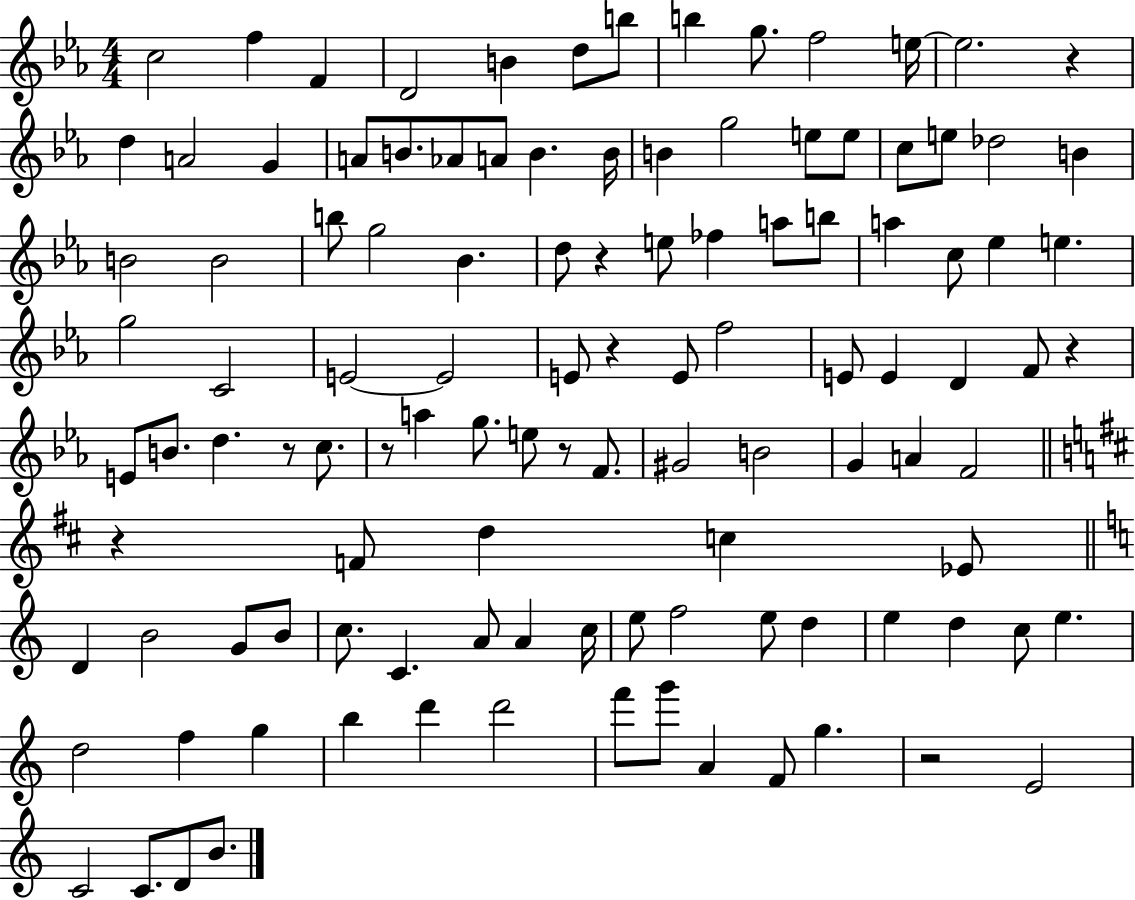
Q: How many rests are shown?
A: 9